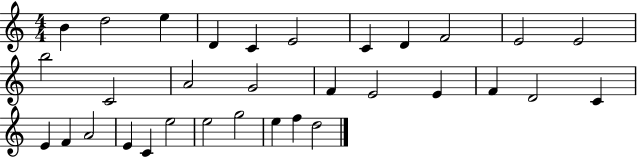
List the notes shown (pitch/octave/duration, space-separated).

B4/q D5/h E5/q D4/q C4/q E4/h C4/q D4/q F4/h E4/h E4/h B5/h C4/h A4/h G4/h F4/q E4/h E4/q F4/q D4/h C4/q E4/q F4/q A4/h E4/q C4/q E5/h E5/h G5/h E5/q F5/q D5/h